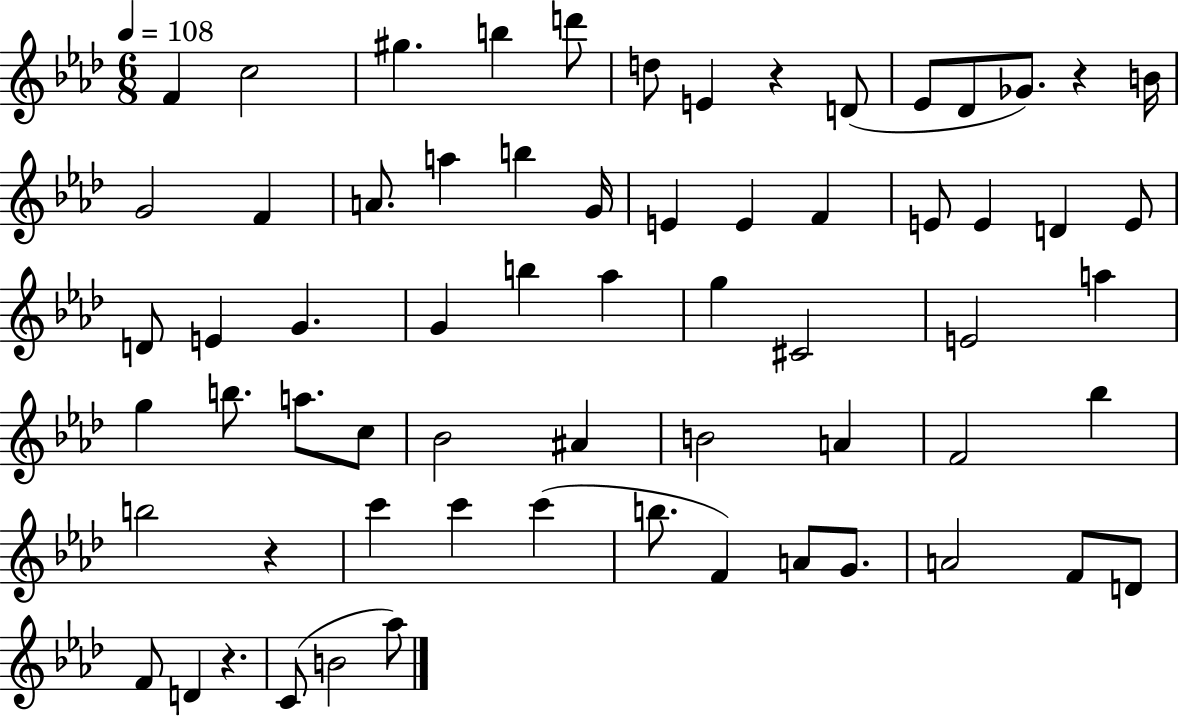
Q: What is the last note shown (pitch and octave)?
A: Ab5